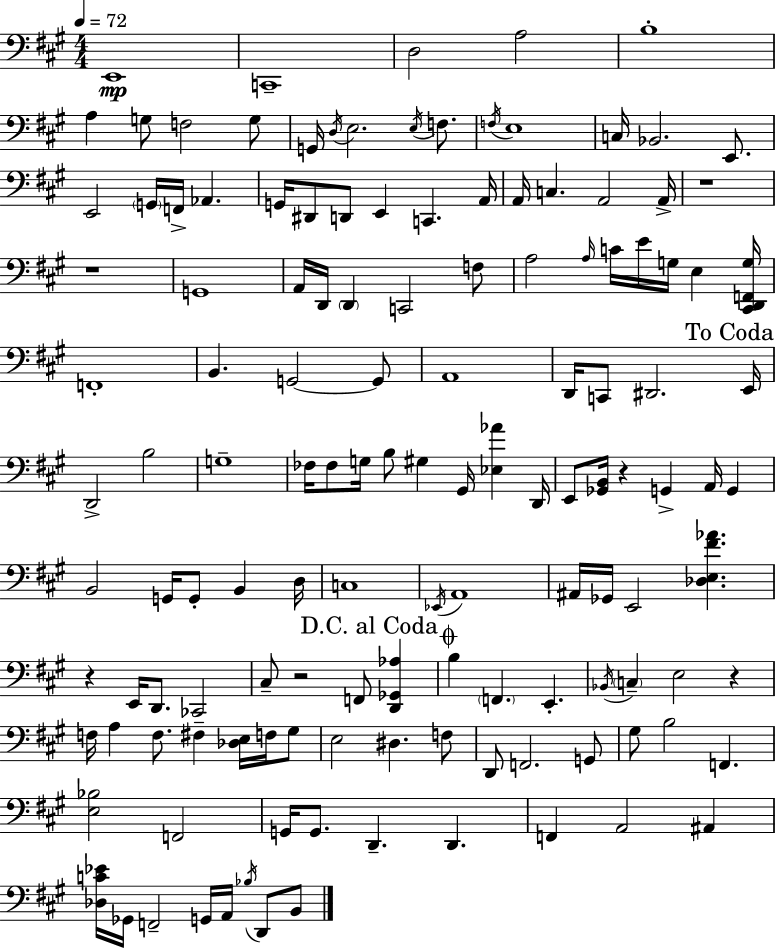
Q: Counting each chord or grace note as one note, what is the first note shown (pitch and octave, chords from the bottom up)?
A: E2